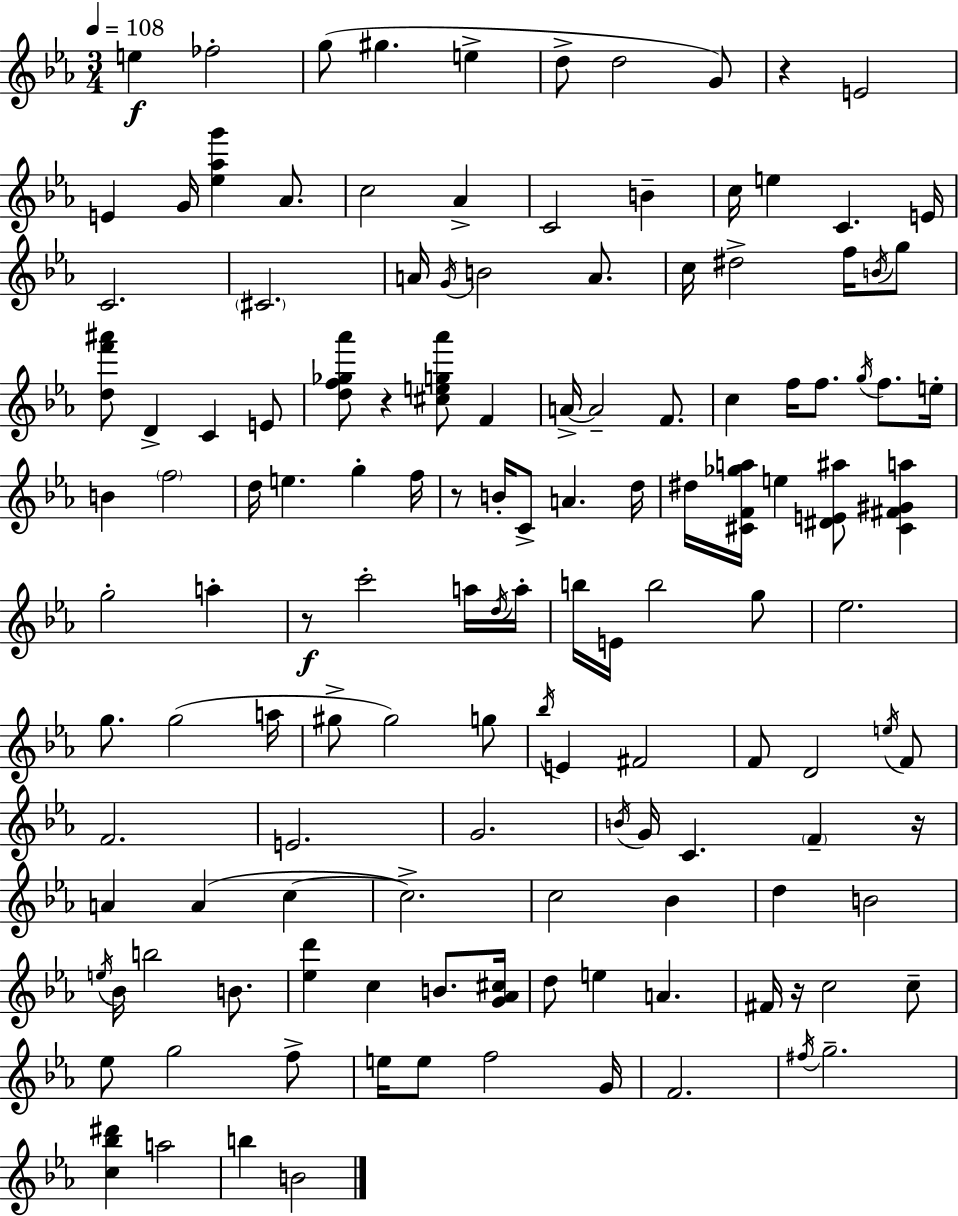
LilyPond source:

{
  \clef treble
  \numericTimeSignature
  \time 3/4
  \key ees \major
  \tempo 4 = 108
  e''4\f fes''2-. | g''8( gis''4. e''4-> | d''8-> d''2 g'8) | r4 e'2 | \break e'4 g'16 <ees'' aes'' g'''>4 aes'8. | c''2 aes'4-> | c'2 b'4-- | c''16 e''4 c'4. e'16 | \break c'2. | \parenthesize cis'2. | a'16 \acciaccatura { g'16 } b'2 a'8. | c''16 dis''2-> f''16 \acciaccatura { b'16 } g''8 | \break <d'' f''' ais'''>8 d'4-> c'4 e'8 | <d'' f'' ges'' aes'''>8 r4 <cis'' e'' g'' aes'''>8 f'4 | a'16->~ a'2-- f'8. | c''4 f''16 f''8. \acciaccatura { g''16 } f''8. e''16-. | \break b'4 \parenthesize f''2 | d''16 e''4. g''4-. f''16 | r8 b'16-. c'8-> a'4. d''16 | dis''16 <cis' f' ges'' a''>16 e''4 <dis' e' ais''>8 <cis' fis' gis' a''>4 | \break g''2-. a''4-. | r8\f c'''2-. a''16 \acciaccatura { d''16 } a''16-. | b''16 e'16 b''2 g''8 | ees''2. | \break g''8. g''2( a''16 | gis''8-> gis''2) g''8 | \acciaccatura { bes''16 } e'4 fis'2 | f'8 d'2 \acciaccatura { e''16 } f'8 | \break f'2. | e'2. | g'2. | \acciaccatura { b'16 } g'16 c'4. \parenthesize f'4-- r16 | \break a'4 a'4( c''4~ | c''2.->) | c''2 bes'4 | d''4 b'2 | \break \acciaccatura { e''16 } bes'16 b''2 b'8. | <ees'' d'''>4 c''4 b'8. <g' aes' cis''>16 | d''8 e''4 a'4. | fis'16 r16 c''2 c''8-- | \break ees''8 g''2 f''8-> | e''16 e''8 f''2 g'16 | f'2. | \acciaccatura { fis''16 } g''2.-- | \break <c'' bes'' dis'''>4 a''2 | b''4 b'2 | \bar "|."
}